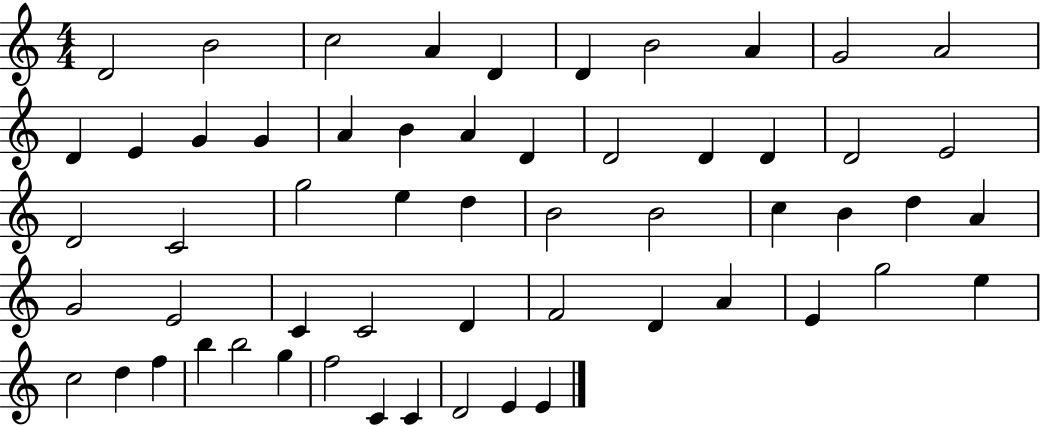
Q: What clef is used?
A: treble